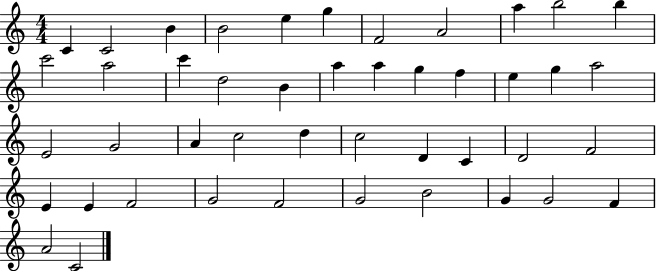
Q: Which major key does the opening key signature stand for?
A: C major